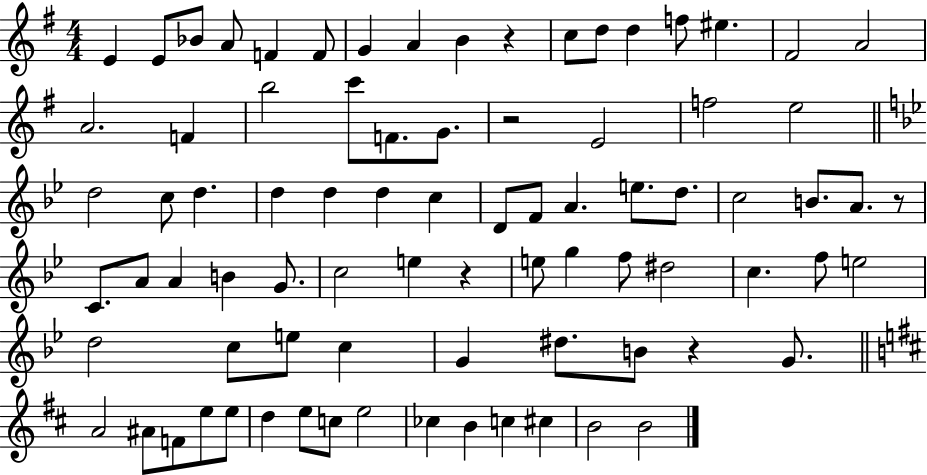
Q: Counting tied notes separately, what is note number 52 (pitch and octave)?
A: C5